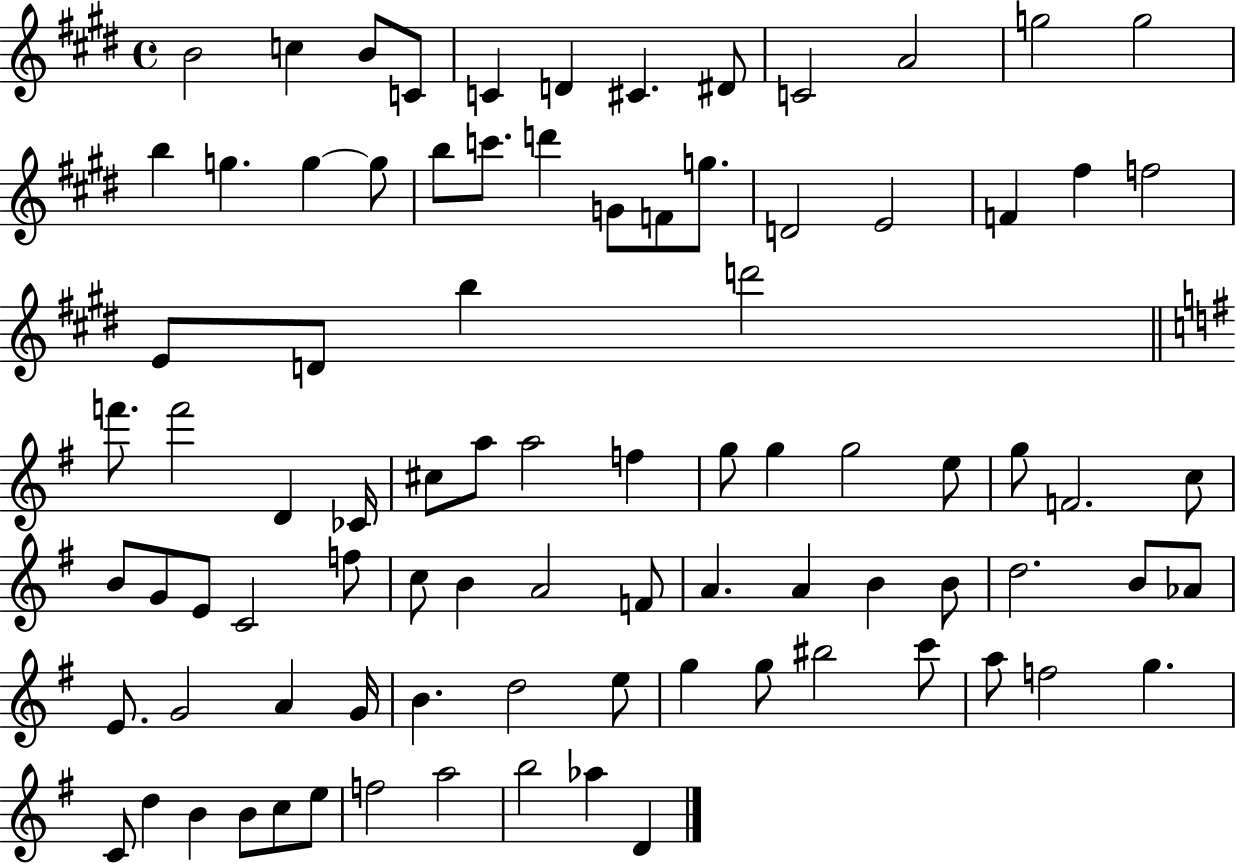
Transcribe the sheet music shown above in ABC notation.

X:1
T:
M:C
L:1/8
K:E
B4 =c2 B =C | =C2 =D2 ^C3 ^D | =C4 A4 | =g4 =g4 |
b2 =g3 =g2- =g | b =c'3/2 =d'2 =G =F =g3/2 | =D4 E4 | =F2 ^f2 =f4 |
E =D b2 =d'4 ||
K:Em
=f'3/2 =f'4 D2 _C/2 | ^c a a4 =f2 | g g2 g4 e | g =F6 c |
B G E C4 =f | c B2 A4 =F | A3 A2 B2 B | d6 B _A |
E3/2 G4 A2 G/2 | B3 d4 e | g2 g ^b4 c' | a =f4 g3 |
C d2 B2 B c e | =f4 a4 | b4 _a2 D2 |]